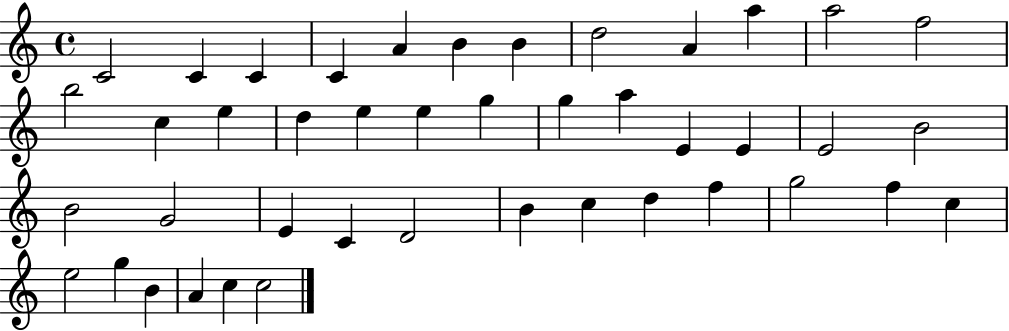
C4/h C4/q C4/q C4/q A4/q B4/q B4/q D5/h A4/q A5/q A5/h F5/h B5/h C5/q E5/q D5/q E5/q E5/q G5/q G5/q A5/q E4/q E4/q E4/h B4/h B4/h G4/h E4/q C4/q D4/h B4/q C5/q D5/q F5/q G5/h F5/q C5/q E5/h G5/q B4/q A4/q C5/q C5/h